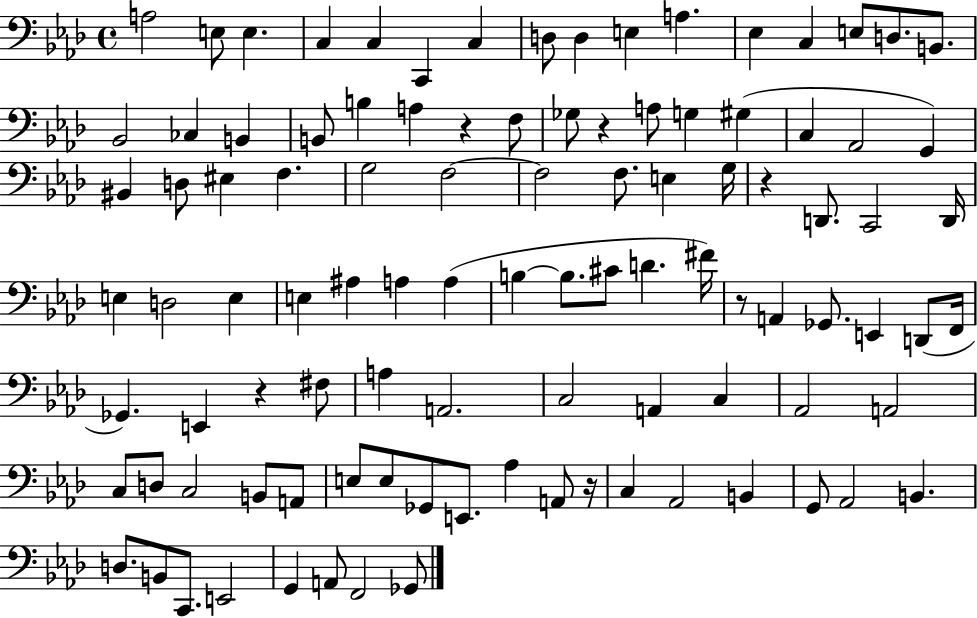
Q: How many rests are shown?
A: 6